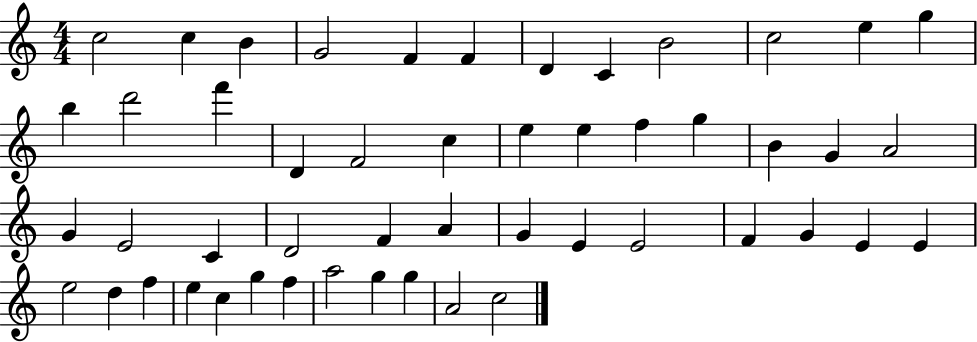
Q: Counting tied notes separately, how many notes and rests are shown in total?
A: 50